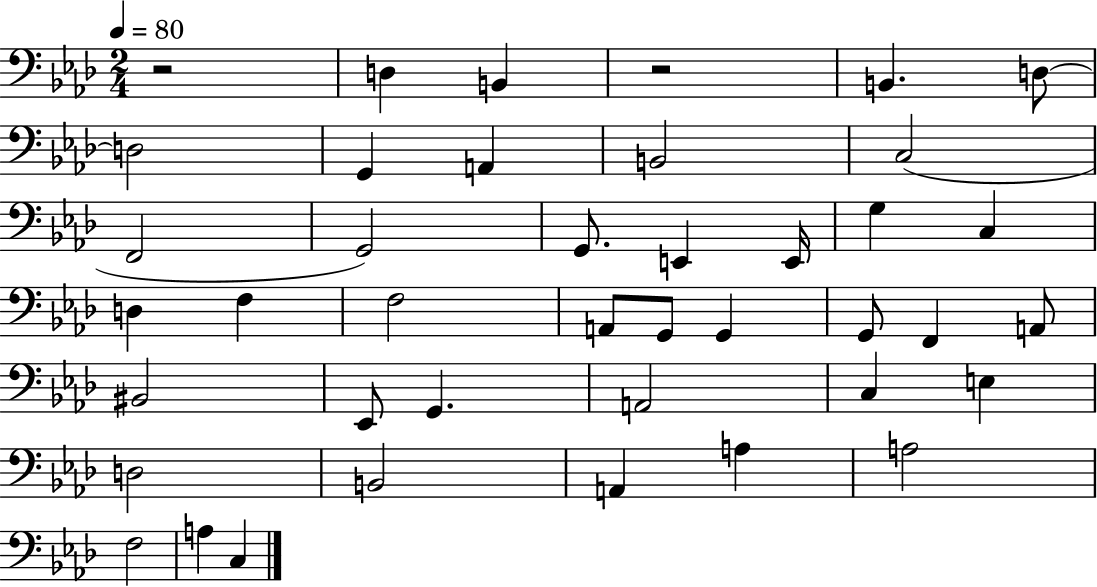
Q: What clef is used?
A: bass